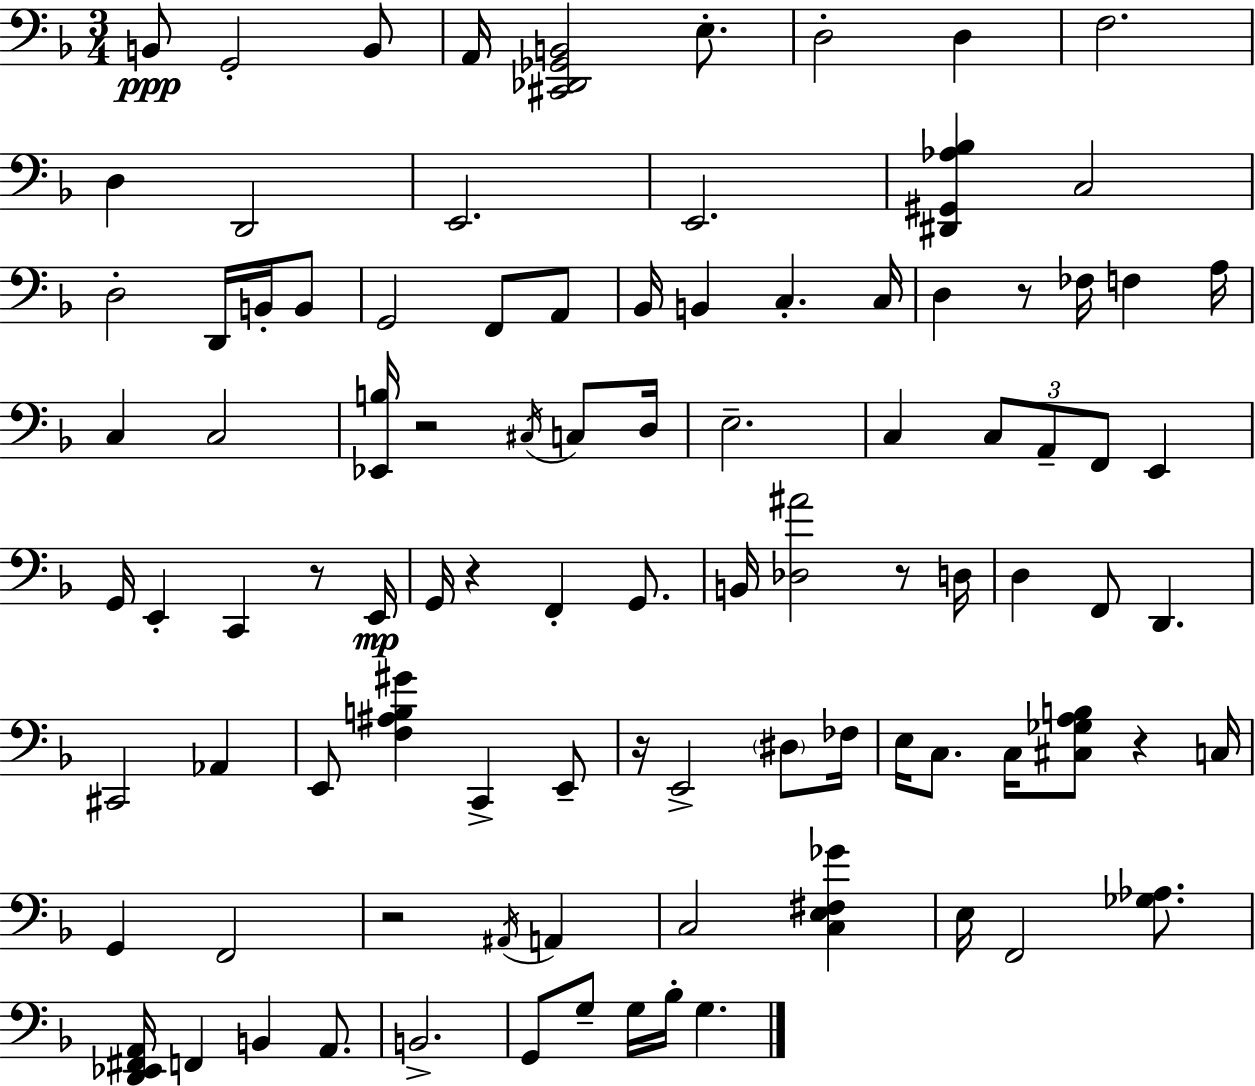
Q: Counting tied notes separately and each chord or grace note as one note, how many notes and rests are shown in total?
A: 96